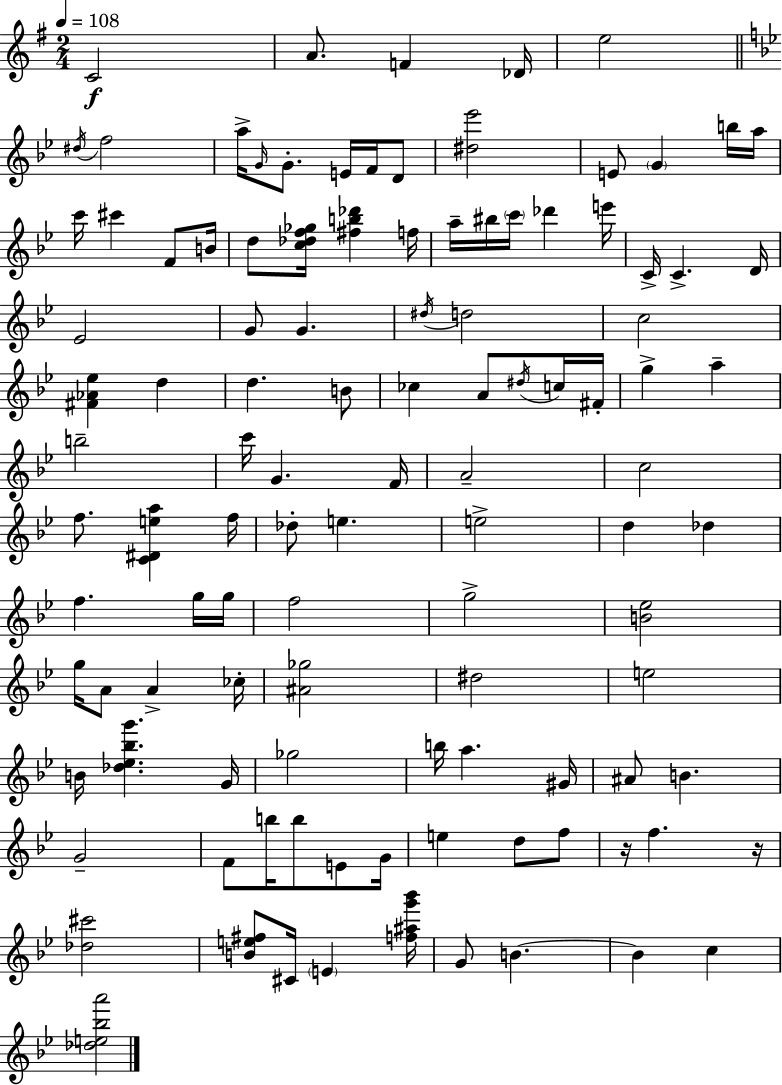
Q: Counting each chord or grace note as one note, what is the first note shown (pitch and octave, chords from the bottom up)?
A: C4